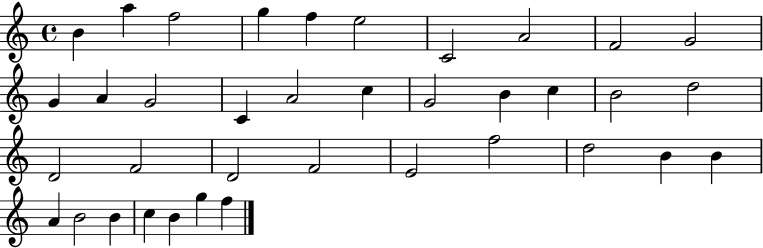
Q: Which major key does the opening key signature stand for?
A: C major